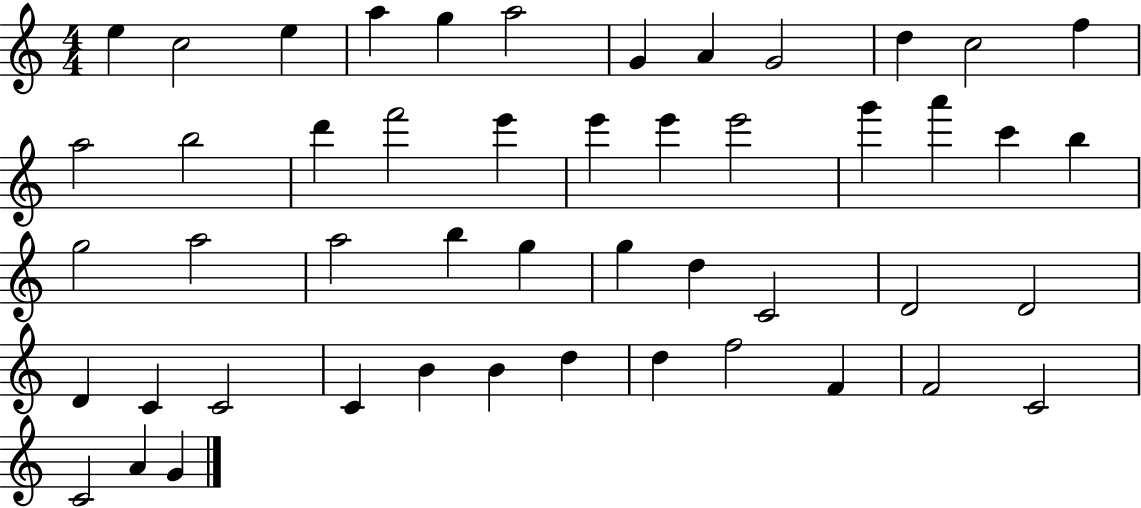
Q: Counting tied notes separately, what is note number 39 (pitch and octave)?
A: B4